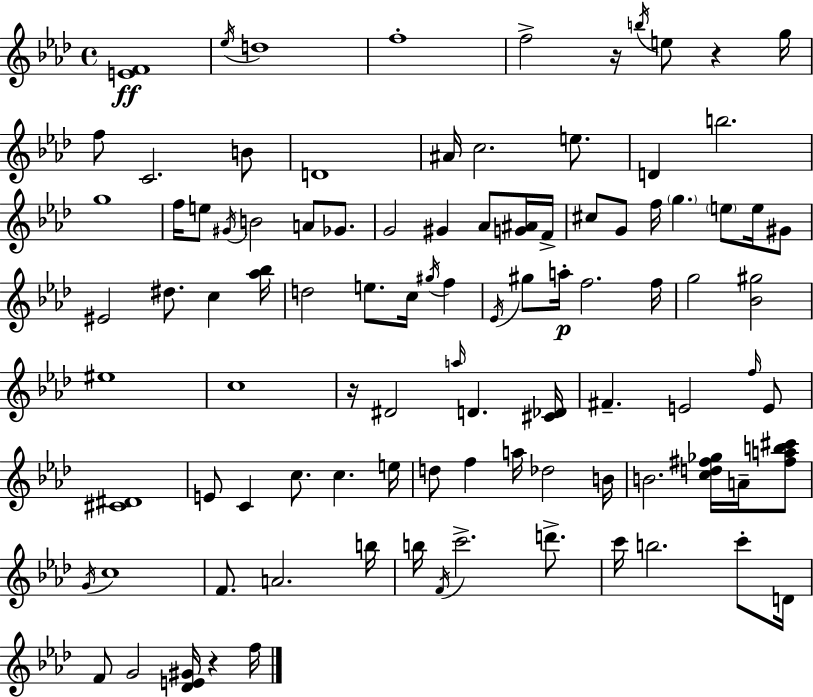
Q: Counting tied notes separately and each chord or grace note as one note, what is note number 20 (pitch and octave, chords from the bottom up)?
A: E5